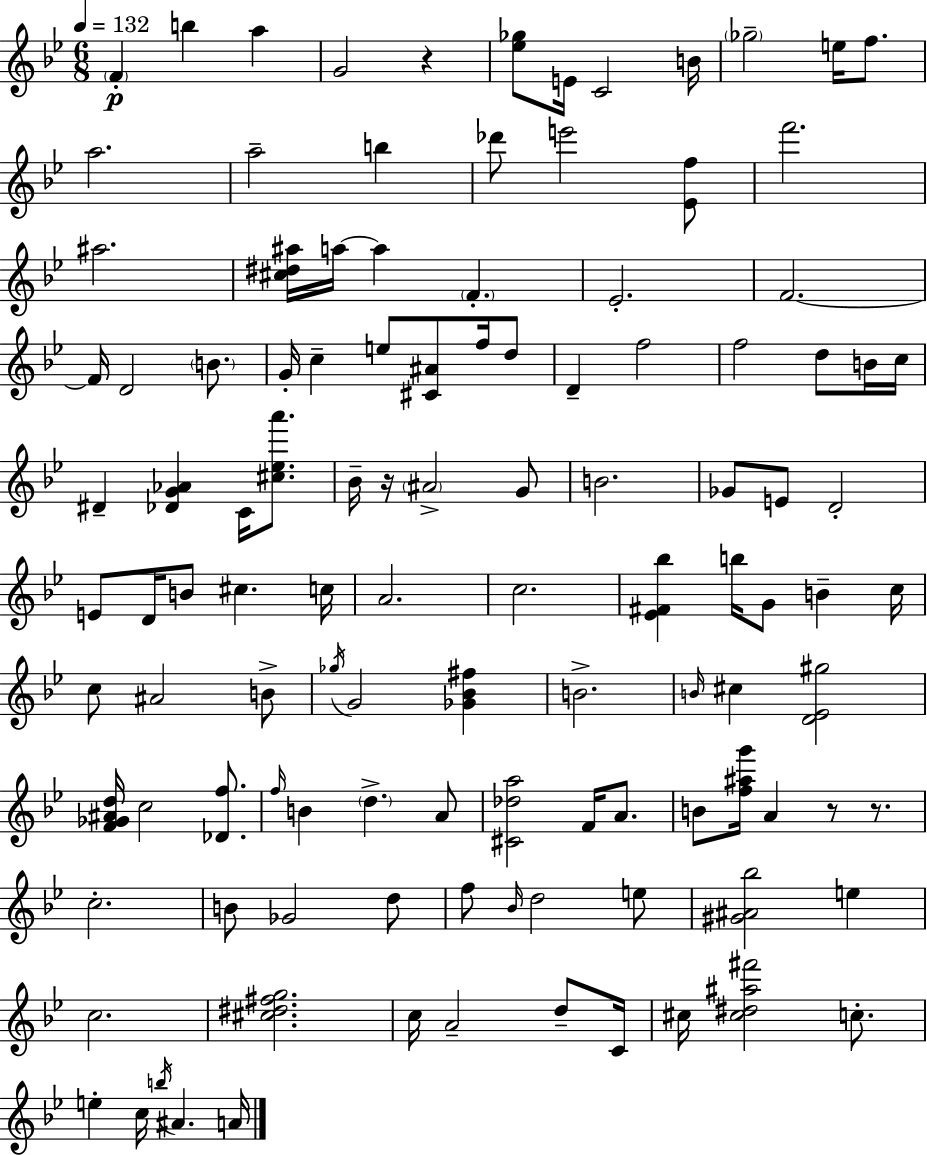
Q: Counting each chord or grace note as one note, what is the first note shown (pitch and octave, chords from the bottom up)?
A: F4